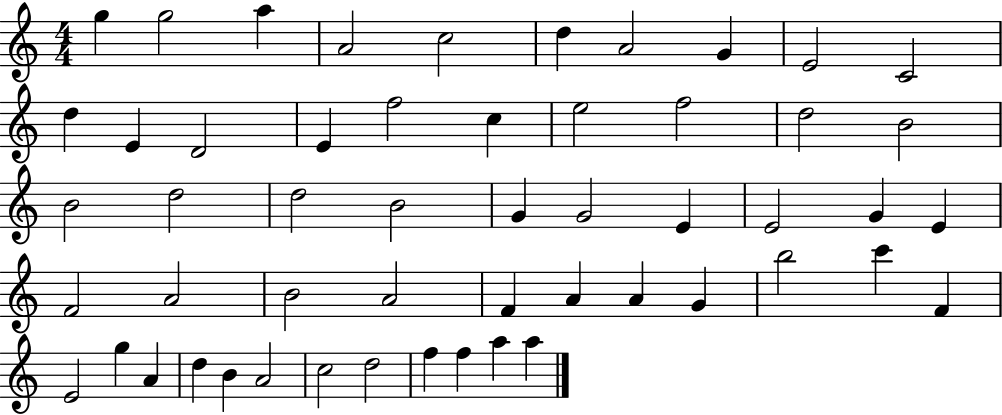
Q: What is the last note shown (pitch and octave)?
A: A5